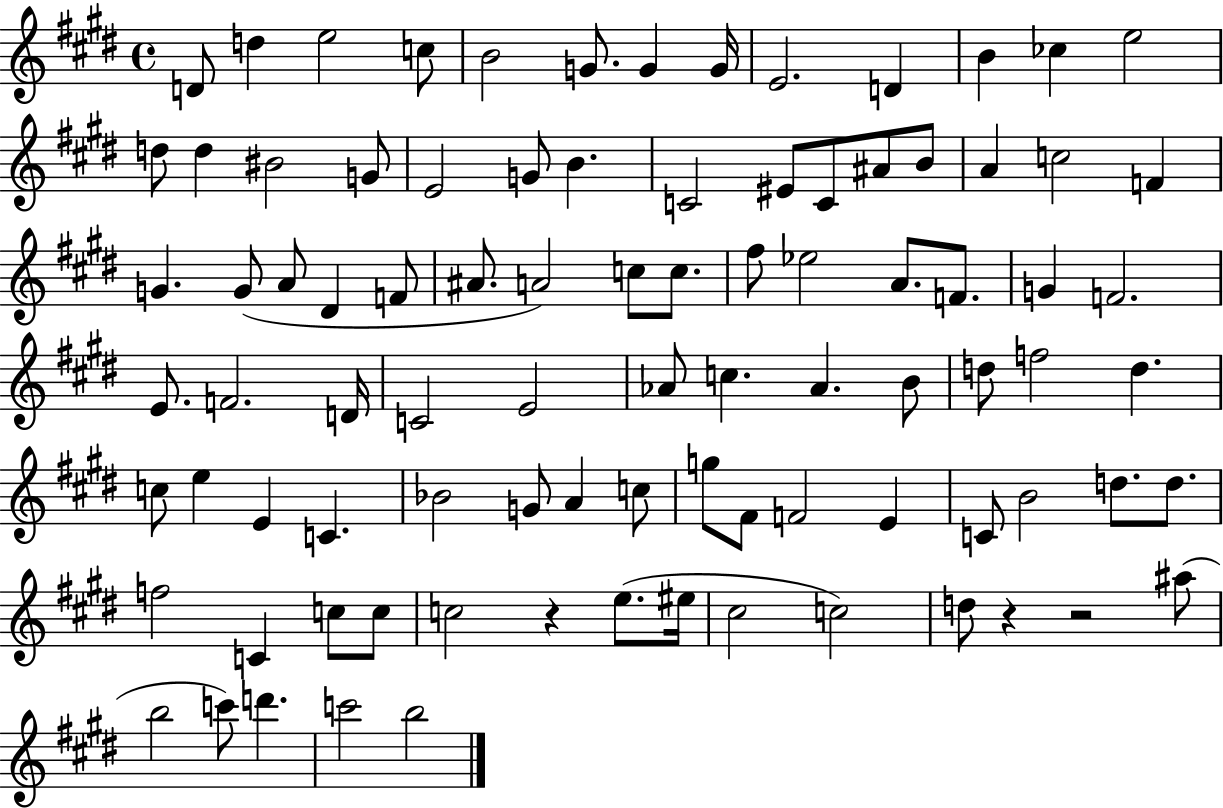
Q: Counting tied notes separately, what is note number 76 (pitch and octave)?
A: C5